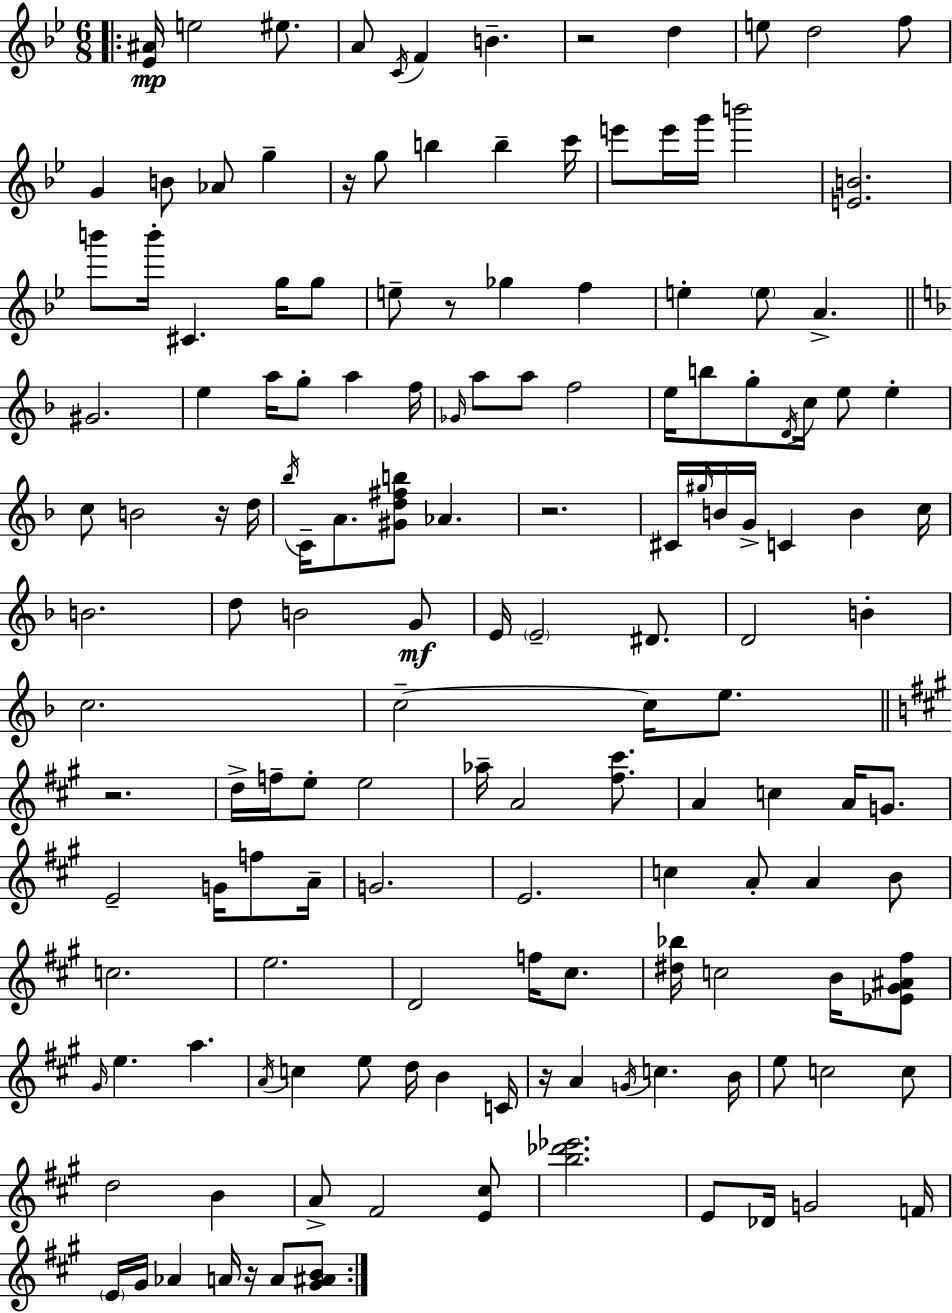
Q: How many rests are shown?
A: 8